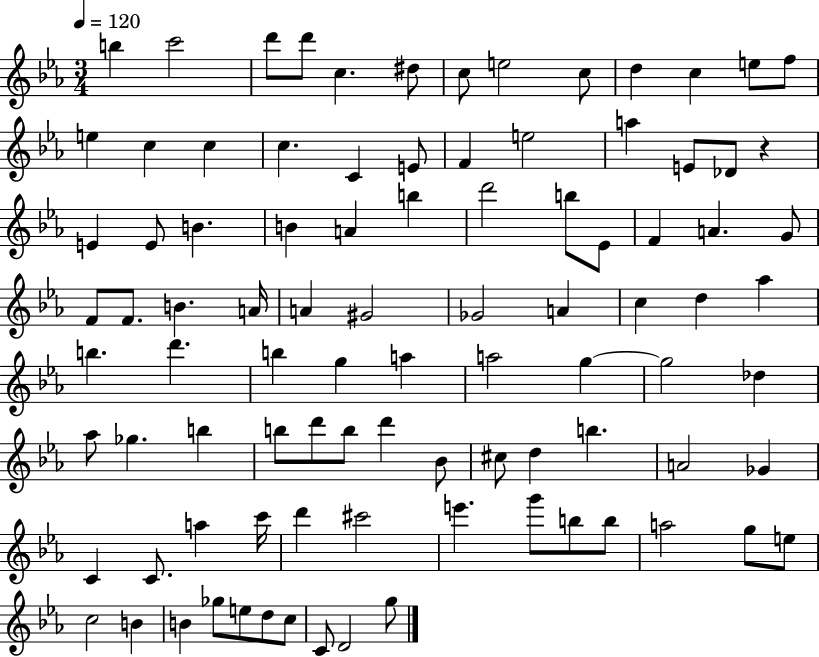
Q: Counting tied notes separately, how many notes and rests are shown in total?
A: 93